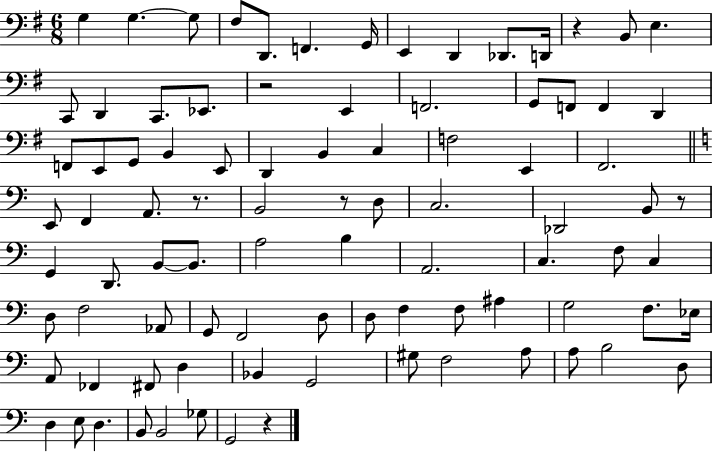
X:1
T:
M:6/8
L:1/8
K:G clef=bass
G,2 G,3- G, | F, D,,3/2 =F,,3 G,,/2 | E,,2 D,,2 _D,,3/2 =D,,/2 | z2 B,, E,3 |
C,, D,,2 C,,3/2 _E,,3/2 | z4 E,,2 | =F,,6 | G,, =F,, =F,,2 D,,2 |
=F,, E,, G,, B,,2 E,, | D,,2 B,,2 C,2 | =F,4 E,,2 | F,,6 ||
K:Am clef=bass
E,, F,,2 A,,3/2 z3/2 | B,,4 z D, | C,6 | _D,,4 B,, z |
G,,2 D,,3/2 B,,- B,,3/2 | A,4 B,2 | A,,6 | C,3 F, C,2 |
D, F,4 _A,, | G,, F,,4 D, | D, F,2 F, ^A,2 | G,4 F,3/2 _E,/2 |
A,, _F,,2 ^F,, D,2 | _B,,2 G,,4 | ^G, F,4 A, | A, B,4 D, |
D,2 E, D,3 | B,, B,,4 _G, | G,,4 z2 |]